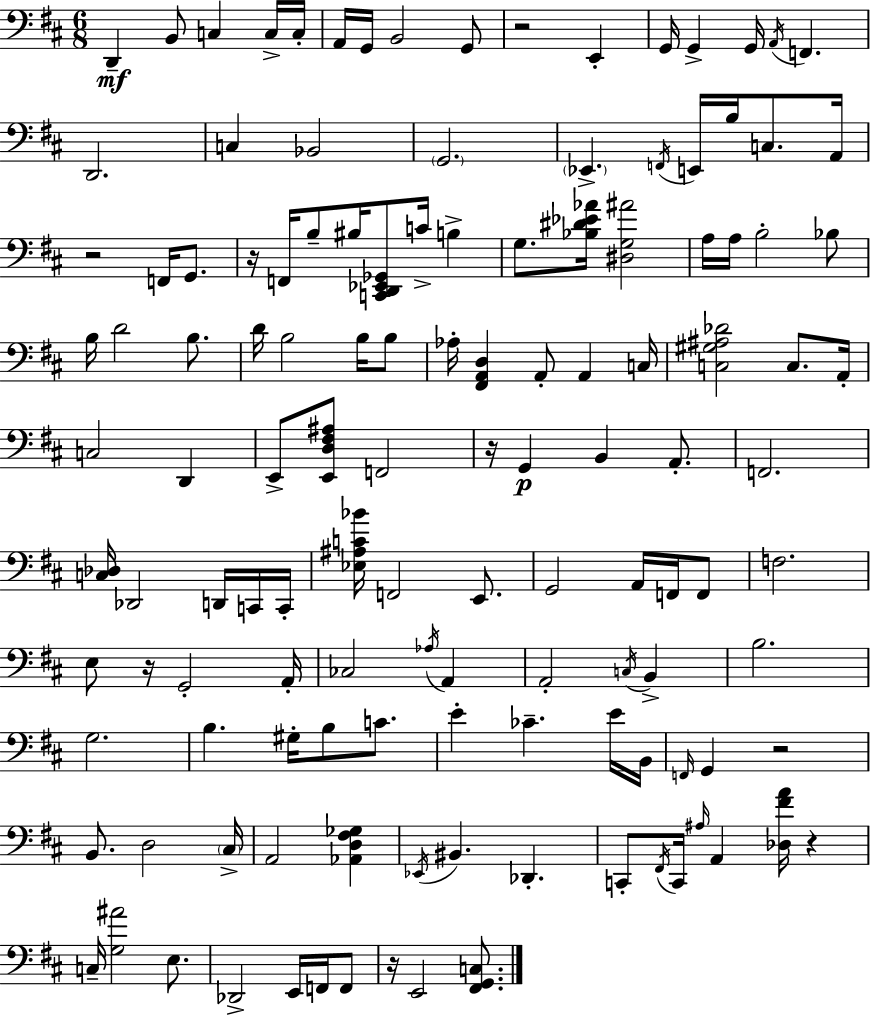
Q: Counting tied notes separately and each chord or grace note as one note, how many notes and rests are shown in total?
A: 129